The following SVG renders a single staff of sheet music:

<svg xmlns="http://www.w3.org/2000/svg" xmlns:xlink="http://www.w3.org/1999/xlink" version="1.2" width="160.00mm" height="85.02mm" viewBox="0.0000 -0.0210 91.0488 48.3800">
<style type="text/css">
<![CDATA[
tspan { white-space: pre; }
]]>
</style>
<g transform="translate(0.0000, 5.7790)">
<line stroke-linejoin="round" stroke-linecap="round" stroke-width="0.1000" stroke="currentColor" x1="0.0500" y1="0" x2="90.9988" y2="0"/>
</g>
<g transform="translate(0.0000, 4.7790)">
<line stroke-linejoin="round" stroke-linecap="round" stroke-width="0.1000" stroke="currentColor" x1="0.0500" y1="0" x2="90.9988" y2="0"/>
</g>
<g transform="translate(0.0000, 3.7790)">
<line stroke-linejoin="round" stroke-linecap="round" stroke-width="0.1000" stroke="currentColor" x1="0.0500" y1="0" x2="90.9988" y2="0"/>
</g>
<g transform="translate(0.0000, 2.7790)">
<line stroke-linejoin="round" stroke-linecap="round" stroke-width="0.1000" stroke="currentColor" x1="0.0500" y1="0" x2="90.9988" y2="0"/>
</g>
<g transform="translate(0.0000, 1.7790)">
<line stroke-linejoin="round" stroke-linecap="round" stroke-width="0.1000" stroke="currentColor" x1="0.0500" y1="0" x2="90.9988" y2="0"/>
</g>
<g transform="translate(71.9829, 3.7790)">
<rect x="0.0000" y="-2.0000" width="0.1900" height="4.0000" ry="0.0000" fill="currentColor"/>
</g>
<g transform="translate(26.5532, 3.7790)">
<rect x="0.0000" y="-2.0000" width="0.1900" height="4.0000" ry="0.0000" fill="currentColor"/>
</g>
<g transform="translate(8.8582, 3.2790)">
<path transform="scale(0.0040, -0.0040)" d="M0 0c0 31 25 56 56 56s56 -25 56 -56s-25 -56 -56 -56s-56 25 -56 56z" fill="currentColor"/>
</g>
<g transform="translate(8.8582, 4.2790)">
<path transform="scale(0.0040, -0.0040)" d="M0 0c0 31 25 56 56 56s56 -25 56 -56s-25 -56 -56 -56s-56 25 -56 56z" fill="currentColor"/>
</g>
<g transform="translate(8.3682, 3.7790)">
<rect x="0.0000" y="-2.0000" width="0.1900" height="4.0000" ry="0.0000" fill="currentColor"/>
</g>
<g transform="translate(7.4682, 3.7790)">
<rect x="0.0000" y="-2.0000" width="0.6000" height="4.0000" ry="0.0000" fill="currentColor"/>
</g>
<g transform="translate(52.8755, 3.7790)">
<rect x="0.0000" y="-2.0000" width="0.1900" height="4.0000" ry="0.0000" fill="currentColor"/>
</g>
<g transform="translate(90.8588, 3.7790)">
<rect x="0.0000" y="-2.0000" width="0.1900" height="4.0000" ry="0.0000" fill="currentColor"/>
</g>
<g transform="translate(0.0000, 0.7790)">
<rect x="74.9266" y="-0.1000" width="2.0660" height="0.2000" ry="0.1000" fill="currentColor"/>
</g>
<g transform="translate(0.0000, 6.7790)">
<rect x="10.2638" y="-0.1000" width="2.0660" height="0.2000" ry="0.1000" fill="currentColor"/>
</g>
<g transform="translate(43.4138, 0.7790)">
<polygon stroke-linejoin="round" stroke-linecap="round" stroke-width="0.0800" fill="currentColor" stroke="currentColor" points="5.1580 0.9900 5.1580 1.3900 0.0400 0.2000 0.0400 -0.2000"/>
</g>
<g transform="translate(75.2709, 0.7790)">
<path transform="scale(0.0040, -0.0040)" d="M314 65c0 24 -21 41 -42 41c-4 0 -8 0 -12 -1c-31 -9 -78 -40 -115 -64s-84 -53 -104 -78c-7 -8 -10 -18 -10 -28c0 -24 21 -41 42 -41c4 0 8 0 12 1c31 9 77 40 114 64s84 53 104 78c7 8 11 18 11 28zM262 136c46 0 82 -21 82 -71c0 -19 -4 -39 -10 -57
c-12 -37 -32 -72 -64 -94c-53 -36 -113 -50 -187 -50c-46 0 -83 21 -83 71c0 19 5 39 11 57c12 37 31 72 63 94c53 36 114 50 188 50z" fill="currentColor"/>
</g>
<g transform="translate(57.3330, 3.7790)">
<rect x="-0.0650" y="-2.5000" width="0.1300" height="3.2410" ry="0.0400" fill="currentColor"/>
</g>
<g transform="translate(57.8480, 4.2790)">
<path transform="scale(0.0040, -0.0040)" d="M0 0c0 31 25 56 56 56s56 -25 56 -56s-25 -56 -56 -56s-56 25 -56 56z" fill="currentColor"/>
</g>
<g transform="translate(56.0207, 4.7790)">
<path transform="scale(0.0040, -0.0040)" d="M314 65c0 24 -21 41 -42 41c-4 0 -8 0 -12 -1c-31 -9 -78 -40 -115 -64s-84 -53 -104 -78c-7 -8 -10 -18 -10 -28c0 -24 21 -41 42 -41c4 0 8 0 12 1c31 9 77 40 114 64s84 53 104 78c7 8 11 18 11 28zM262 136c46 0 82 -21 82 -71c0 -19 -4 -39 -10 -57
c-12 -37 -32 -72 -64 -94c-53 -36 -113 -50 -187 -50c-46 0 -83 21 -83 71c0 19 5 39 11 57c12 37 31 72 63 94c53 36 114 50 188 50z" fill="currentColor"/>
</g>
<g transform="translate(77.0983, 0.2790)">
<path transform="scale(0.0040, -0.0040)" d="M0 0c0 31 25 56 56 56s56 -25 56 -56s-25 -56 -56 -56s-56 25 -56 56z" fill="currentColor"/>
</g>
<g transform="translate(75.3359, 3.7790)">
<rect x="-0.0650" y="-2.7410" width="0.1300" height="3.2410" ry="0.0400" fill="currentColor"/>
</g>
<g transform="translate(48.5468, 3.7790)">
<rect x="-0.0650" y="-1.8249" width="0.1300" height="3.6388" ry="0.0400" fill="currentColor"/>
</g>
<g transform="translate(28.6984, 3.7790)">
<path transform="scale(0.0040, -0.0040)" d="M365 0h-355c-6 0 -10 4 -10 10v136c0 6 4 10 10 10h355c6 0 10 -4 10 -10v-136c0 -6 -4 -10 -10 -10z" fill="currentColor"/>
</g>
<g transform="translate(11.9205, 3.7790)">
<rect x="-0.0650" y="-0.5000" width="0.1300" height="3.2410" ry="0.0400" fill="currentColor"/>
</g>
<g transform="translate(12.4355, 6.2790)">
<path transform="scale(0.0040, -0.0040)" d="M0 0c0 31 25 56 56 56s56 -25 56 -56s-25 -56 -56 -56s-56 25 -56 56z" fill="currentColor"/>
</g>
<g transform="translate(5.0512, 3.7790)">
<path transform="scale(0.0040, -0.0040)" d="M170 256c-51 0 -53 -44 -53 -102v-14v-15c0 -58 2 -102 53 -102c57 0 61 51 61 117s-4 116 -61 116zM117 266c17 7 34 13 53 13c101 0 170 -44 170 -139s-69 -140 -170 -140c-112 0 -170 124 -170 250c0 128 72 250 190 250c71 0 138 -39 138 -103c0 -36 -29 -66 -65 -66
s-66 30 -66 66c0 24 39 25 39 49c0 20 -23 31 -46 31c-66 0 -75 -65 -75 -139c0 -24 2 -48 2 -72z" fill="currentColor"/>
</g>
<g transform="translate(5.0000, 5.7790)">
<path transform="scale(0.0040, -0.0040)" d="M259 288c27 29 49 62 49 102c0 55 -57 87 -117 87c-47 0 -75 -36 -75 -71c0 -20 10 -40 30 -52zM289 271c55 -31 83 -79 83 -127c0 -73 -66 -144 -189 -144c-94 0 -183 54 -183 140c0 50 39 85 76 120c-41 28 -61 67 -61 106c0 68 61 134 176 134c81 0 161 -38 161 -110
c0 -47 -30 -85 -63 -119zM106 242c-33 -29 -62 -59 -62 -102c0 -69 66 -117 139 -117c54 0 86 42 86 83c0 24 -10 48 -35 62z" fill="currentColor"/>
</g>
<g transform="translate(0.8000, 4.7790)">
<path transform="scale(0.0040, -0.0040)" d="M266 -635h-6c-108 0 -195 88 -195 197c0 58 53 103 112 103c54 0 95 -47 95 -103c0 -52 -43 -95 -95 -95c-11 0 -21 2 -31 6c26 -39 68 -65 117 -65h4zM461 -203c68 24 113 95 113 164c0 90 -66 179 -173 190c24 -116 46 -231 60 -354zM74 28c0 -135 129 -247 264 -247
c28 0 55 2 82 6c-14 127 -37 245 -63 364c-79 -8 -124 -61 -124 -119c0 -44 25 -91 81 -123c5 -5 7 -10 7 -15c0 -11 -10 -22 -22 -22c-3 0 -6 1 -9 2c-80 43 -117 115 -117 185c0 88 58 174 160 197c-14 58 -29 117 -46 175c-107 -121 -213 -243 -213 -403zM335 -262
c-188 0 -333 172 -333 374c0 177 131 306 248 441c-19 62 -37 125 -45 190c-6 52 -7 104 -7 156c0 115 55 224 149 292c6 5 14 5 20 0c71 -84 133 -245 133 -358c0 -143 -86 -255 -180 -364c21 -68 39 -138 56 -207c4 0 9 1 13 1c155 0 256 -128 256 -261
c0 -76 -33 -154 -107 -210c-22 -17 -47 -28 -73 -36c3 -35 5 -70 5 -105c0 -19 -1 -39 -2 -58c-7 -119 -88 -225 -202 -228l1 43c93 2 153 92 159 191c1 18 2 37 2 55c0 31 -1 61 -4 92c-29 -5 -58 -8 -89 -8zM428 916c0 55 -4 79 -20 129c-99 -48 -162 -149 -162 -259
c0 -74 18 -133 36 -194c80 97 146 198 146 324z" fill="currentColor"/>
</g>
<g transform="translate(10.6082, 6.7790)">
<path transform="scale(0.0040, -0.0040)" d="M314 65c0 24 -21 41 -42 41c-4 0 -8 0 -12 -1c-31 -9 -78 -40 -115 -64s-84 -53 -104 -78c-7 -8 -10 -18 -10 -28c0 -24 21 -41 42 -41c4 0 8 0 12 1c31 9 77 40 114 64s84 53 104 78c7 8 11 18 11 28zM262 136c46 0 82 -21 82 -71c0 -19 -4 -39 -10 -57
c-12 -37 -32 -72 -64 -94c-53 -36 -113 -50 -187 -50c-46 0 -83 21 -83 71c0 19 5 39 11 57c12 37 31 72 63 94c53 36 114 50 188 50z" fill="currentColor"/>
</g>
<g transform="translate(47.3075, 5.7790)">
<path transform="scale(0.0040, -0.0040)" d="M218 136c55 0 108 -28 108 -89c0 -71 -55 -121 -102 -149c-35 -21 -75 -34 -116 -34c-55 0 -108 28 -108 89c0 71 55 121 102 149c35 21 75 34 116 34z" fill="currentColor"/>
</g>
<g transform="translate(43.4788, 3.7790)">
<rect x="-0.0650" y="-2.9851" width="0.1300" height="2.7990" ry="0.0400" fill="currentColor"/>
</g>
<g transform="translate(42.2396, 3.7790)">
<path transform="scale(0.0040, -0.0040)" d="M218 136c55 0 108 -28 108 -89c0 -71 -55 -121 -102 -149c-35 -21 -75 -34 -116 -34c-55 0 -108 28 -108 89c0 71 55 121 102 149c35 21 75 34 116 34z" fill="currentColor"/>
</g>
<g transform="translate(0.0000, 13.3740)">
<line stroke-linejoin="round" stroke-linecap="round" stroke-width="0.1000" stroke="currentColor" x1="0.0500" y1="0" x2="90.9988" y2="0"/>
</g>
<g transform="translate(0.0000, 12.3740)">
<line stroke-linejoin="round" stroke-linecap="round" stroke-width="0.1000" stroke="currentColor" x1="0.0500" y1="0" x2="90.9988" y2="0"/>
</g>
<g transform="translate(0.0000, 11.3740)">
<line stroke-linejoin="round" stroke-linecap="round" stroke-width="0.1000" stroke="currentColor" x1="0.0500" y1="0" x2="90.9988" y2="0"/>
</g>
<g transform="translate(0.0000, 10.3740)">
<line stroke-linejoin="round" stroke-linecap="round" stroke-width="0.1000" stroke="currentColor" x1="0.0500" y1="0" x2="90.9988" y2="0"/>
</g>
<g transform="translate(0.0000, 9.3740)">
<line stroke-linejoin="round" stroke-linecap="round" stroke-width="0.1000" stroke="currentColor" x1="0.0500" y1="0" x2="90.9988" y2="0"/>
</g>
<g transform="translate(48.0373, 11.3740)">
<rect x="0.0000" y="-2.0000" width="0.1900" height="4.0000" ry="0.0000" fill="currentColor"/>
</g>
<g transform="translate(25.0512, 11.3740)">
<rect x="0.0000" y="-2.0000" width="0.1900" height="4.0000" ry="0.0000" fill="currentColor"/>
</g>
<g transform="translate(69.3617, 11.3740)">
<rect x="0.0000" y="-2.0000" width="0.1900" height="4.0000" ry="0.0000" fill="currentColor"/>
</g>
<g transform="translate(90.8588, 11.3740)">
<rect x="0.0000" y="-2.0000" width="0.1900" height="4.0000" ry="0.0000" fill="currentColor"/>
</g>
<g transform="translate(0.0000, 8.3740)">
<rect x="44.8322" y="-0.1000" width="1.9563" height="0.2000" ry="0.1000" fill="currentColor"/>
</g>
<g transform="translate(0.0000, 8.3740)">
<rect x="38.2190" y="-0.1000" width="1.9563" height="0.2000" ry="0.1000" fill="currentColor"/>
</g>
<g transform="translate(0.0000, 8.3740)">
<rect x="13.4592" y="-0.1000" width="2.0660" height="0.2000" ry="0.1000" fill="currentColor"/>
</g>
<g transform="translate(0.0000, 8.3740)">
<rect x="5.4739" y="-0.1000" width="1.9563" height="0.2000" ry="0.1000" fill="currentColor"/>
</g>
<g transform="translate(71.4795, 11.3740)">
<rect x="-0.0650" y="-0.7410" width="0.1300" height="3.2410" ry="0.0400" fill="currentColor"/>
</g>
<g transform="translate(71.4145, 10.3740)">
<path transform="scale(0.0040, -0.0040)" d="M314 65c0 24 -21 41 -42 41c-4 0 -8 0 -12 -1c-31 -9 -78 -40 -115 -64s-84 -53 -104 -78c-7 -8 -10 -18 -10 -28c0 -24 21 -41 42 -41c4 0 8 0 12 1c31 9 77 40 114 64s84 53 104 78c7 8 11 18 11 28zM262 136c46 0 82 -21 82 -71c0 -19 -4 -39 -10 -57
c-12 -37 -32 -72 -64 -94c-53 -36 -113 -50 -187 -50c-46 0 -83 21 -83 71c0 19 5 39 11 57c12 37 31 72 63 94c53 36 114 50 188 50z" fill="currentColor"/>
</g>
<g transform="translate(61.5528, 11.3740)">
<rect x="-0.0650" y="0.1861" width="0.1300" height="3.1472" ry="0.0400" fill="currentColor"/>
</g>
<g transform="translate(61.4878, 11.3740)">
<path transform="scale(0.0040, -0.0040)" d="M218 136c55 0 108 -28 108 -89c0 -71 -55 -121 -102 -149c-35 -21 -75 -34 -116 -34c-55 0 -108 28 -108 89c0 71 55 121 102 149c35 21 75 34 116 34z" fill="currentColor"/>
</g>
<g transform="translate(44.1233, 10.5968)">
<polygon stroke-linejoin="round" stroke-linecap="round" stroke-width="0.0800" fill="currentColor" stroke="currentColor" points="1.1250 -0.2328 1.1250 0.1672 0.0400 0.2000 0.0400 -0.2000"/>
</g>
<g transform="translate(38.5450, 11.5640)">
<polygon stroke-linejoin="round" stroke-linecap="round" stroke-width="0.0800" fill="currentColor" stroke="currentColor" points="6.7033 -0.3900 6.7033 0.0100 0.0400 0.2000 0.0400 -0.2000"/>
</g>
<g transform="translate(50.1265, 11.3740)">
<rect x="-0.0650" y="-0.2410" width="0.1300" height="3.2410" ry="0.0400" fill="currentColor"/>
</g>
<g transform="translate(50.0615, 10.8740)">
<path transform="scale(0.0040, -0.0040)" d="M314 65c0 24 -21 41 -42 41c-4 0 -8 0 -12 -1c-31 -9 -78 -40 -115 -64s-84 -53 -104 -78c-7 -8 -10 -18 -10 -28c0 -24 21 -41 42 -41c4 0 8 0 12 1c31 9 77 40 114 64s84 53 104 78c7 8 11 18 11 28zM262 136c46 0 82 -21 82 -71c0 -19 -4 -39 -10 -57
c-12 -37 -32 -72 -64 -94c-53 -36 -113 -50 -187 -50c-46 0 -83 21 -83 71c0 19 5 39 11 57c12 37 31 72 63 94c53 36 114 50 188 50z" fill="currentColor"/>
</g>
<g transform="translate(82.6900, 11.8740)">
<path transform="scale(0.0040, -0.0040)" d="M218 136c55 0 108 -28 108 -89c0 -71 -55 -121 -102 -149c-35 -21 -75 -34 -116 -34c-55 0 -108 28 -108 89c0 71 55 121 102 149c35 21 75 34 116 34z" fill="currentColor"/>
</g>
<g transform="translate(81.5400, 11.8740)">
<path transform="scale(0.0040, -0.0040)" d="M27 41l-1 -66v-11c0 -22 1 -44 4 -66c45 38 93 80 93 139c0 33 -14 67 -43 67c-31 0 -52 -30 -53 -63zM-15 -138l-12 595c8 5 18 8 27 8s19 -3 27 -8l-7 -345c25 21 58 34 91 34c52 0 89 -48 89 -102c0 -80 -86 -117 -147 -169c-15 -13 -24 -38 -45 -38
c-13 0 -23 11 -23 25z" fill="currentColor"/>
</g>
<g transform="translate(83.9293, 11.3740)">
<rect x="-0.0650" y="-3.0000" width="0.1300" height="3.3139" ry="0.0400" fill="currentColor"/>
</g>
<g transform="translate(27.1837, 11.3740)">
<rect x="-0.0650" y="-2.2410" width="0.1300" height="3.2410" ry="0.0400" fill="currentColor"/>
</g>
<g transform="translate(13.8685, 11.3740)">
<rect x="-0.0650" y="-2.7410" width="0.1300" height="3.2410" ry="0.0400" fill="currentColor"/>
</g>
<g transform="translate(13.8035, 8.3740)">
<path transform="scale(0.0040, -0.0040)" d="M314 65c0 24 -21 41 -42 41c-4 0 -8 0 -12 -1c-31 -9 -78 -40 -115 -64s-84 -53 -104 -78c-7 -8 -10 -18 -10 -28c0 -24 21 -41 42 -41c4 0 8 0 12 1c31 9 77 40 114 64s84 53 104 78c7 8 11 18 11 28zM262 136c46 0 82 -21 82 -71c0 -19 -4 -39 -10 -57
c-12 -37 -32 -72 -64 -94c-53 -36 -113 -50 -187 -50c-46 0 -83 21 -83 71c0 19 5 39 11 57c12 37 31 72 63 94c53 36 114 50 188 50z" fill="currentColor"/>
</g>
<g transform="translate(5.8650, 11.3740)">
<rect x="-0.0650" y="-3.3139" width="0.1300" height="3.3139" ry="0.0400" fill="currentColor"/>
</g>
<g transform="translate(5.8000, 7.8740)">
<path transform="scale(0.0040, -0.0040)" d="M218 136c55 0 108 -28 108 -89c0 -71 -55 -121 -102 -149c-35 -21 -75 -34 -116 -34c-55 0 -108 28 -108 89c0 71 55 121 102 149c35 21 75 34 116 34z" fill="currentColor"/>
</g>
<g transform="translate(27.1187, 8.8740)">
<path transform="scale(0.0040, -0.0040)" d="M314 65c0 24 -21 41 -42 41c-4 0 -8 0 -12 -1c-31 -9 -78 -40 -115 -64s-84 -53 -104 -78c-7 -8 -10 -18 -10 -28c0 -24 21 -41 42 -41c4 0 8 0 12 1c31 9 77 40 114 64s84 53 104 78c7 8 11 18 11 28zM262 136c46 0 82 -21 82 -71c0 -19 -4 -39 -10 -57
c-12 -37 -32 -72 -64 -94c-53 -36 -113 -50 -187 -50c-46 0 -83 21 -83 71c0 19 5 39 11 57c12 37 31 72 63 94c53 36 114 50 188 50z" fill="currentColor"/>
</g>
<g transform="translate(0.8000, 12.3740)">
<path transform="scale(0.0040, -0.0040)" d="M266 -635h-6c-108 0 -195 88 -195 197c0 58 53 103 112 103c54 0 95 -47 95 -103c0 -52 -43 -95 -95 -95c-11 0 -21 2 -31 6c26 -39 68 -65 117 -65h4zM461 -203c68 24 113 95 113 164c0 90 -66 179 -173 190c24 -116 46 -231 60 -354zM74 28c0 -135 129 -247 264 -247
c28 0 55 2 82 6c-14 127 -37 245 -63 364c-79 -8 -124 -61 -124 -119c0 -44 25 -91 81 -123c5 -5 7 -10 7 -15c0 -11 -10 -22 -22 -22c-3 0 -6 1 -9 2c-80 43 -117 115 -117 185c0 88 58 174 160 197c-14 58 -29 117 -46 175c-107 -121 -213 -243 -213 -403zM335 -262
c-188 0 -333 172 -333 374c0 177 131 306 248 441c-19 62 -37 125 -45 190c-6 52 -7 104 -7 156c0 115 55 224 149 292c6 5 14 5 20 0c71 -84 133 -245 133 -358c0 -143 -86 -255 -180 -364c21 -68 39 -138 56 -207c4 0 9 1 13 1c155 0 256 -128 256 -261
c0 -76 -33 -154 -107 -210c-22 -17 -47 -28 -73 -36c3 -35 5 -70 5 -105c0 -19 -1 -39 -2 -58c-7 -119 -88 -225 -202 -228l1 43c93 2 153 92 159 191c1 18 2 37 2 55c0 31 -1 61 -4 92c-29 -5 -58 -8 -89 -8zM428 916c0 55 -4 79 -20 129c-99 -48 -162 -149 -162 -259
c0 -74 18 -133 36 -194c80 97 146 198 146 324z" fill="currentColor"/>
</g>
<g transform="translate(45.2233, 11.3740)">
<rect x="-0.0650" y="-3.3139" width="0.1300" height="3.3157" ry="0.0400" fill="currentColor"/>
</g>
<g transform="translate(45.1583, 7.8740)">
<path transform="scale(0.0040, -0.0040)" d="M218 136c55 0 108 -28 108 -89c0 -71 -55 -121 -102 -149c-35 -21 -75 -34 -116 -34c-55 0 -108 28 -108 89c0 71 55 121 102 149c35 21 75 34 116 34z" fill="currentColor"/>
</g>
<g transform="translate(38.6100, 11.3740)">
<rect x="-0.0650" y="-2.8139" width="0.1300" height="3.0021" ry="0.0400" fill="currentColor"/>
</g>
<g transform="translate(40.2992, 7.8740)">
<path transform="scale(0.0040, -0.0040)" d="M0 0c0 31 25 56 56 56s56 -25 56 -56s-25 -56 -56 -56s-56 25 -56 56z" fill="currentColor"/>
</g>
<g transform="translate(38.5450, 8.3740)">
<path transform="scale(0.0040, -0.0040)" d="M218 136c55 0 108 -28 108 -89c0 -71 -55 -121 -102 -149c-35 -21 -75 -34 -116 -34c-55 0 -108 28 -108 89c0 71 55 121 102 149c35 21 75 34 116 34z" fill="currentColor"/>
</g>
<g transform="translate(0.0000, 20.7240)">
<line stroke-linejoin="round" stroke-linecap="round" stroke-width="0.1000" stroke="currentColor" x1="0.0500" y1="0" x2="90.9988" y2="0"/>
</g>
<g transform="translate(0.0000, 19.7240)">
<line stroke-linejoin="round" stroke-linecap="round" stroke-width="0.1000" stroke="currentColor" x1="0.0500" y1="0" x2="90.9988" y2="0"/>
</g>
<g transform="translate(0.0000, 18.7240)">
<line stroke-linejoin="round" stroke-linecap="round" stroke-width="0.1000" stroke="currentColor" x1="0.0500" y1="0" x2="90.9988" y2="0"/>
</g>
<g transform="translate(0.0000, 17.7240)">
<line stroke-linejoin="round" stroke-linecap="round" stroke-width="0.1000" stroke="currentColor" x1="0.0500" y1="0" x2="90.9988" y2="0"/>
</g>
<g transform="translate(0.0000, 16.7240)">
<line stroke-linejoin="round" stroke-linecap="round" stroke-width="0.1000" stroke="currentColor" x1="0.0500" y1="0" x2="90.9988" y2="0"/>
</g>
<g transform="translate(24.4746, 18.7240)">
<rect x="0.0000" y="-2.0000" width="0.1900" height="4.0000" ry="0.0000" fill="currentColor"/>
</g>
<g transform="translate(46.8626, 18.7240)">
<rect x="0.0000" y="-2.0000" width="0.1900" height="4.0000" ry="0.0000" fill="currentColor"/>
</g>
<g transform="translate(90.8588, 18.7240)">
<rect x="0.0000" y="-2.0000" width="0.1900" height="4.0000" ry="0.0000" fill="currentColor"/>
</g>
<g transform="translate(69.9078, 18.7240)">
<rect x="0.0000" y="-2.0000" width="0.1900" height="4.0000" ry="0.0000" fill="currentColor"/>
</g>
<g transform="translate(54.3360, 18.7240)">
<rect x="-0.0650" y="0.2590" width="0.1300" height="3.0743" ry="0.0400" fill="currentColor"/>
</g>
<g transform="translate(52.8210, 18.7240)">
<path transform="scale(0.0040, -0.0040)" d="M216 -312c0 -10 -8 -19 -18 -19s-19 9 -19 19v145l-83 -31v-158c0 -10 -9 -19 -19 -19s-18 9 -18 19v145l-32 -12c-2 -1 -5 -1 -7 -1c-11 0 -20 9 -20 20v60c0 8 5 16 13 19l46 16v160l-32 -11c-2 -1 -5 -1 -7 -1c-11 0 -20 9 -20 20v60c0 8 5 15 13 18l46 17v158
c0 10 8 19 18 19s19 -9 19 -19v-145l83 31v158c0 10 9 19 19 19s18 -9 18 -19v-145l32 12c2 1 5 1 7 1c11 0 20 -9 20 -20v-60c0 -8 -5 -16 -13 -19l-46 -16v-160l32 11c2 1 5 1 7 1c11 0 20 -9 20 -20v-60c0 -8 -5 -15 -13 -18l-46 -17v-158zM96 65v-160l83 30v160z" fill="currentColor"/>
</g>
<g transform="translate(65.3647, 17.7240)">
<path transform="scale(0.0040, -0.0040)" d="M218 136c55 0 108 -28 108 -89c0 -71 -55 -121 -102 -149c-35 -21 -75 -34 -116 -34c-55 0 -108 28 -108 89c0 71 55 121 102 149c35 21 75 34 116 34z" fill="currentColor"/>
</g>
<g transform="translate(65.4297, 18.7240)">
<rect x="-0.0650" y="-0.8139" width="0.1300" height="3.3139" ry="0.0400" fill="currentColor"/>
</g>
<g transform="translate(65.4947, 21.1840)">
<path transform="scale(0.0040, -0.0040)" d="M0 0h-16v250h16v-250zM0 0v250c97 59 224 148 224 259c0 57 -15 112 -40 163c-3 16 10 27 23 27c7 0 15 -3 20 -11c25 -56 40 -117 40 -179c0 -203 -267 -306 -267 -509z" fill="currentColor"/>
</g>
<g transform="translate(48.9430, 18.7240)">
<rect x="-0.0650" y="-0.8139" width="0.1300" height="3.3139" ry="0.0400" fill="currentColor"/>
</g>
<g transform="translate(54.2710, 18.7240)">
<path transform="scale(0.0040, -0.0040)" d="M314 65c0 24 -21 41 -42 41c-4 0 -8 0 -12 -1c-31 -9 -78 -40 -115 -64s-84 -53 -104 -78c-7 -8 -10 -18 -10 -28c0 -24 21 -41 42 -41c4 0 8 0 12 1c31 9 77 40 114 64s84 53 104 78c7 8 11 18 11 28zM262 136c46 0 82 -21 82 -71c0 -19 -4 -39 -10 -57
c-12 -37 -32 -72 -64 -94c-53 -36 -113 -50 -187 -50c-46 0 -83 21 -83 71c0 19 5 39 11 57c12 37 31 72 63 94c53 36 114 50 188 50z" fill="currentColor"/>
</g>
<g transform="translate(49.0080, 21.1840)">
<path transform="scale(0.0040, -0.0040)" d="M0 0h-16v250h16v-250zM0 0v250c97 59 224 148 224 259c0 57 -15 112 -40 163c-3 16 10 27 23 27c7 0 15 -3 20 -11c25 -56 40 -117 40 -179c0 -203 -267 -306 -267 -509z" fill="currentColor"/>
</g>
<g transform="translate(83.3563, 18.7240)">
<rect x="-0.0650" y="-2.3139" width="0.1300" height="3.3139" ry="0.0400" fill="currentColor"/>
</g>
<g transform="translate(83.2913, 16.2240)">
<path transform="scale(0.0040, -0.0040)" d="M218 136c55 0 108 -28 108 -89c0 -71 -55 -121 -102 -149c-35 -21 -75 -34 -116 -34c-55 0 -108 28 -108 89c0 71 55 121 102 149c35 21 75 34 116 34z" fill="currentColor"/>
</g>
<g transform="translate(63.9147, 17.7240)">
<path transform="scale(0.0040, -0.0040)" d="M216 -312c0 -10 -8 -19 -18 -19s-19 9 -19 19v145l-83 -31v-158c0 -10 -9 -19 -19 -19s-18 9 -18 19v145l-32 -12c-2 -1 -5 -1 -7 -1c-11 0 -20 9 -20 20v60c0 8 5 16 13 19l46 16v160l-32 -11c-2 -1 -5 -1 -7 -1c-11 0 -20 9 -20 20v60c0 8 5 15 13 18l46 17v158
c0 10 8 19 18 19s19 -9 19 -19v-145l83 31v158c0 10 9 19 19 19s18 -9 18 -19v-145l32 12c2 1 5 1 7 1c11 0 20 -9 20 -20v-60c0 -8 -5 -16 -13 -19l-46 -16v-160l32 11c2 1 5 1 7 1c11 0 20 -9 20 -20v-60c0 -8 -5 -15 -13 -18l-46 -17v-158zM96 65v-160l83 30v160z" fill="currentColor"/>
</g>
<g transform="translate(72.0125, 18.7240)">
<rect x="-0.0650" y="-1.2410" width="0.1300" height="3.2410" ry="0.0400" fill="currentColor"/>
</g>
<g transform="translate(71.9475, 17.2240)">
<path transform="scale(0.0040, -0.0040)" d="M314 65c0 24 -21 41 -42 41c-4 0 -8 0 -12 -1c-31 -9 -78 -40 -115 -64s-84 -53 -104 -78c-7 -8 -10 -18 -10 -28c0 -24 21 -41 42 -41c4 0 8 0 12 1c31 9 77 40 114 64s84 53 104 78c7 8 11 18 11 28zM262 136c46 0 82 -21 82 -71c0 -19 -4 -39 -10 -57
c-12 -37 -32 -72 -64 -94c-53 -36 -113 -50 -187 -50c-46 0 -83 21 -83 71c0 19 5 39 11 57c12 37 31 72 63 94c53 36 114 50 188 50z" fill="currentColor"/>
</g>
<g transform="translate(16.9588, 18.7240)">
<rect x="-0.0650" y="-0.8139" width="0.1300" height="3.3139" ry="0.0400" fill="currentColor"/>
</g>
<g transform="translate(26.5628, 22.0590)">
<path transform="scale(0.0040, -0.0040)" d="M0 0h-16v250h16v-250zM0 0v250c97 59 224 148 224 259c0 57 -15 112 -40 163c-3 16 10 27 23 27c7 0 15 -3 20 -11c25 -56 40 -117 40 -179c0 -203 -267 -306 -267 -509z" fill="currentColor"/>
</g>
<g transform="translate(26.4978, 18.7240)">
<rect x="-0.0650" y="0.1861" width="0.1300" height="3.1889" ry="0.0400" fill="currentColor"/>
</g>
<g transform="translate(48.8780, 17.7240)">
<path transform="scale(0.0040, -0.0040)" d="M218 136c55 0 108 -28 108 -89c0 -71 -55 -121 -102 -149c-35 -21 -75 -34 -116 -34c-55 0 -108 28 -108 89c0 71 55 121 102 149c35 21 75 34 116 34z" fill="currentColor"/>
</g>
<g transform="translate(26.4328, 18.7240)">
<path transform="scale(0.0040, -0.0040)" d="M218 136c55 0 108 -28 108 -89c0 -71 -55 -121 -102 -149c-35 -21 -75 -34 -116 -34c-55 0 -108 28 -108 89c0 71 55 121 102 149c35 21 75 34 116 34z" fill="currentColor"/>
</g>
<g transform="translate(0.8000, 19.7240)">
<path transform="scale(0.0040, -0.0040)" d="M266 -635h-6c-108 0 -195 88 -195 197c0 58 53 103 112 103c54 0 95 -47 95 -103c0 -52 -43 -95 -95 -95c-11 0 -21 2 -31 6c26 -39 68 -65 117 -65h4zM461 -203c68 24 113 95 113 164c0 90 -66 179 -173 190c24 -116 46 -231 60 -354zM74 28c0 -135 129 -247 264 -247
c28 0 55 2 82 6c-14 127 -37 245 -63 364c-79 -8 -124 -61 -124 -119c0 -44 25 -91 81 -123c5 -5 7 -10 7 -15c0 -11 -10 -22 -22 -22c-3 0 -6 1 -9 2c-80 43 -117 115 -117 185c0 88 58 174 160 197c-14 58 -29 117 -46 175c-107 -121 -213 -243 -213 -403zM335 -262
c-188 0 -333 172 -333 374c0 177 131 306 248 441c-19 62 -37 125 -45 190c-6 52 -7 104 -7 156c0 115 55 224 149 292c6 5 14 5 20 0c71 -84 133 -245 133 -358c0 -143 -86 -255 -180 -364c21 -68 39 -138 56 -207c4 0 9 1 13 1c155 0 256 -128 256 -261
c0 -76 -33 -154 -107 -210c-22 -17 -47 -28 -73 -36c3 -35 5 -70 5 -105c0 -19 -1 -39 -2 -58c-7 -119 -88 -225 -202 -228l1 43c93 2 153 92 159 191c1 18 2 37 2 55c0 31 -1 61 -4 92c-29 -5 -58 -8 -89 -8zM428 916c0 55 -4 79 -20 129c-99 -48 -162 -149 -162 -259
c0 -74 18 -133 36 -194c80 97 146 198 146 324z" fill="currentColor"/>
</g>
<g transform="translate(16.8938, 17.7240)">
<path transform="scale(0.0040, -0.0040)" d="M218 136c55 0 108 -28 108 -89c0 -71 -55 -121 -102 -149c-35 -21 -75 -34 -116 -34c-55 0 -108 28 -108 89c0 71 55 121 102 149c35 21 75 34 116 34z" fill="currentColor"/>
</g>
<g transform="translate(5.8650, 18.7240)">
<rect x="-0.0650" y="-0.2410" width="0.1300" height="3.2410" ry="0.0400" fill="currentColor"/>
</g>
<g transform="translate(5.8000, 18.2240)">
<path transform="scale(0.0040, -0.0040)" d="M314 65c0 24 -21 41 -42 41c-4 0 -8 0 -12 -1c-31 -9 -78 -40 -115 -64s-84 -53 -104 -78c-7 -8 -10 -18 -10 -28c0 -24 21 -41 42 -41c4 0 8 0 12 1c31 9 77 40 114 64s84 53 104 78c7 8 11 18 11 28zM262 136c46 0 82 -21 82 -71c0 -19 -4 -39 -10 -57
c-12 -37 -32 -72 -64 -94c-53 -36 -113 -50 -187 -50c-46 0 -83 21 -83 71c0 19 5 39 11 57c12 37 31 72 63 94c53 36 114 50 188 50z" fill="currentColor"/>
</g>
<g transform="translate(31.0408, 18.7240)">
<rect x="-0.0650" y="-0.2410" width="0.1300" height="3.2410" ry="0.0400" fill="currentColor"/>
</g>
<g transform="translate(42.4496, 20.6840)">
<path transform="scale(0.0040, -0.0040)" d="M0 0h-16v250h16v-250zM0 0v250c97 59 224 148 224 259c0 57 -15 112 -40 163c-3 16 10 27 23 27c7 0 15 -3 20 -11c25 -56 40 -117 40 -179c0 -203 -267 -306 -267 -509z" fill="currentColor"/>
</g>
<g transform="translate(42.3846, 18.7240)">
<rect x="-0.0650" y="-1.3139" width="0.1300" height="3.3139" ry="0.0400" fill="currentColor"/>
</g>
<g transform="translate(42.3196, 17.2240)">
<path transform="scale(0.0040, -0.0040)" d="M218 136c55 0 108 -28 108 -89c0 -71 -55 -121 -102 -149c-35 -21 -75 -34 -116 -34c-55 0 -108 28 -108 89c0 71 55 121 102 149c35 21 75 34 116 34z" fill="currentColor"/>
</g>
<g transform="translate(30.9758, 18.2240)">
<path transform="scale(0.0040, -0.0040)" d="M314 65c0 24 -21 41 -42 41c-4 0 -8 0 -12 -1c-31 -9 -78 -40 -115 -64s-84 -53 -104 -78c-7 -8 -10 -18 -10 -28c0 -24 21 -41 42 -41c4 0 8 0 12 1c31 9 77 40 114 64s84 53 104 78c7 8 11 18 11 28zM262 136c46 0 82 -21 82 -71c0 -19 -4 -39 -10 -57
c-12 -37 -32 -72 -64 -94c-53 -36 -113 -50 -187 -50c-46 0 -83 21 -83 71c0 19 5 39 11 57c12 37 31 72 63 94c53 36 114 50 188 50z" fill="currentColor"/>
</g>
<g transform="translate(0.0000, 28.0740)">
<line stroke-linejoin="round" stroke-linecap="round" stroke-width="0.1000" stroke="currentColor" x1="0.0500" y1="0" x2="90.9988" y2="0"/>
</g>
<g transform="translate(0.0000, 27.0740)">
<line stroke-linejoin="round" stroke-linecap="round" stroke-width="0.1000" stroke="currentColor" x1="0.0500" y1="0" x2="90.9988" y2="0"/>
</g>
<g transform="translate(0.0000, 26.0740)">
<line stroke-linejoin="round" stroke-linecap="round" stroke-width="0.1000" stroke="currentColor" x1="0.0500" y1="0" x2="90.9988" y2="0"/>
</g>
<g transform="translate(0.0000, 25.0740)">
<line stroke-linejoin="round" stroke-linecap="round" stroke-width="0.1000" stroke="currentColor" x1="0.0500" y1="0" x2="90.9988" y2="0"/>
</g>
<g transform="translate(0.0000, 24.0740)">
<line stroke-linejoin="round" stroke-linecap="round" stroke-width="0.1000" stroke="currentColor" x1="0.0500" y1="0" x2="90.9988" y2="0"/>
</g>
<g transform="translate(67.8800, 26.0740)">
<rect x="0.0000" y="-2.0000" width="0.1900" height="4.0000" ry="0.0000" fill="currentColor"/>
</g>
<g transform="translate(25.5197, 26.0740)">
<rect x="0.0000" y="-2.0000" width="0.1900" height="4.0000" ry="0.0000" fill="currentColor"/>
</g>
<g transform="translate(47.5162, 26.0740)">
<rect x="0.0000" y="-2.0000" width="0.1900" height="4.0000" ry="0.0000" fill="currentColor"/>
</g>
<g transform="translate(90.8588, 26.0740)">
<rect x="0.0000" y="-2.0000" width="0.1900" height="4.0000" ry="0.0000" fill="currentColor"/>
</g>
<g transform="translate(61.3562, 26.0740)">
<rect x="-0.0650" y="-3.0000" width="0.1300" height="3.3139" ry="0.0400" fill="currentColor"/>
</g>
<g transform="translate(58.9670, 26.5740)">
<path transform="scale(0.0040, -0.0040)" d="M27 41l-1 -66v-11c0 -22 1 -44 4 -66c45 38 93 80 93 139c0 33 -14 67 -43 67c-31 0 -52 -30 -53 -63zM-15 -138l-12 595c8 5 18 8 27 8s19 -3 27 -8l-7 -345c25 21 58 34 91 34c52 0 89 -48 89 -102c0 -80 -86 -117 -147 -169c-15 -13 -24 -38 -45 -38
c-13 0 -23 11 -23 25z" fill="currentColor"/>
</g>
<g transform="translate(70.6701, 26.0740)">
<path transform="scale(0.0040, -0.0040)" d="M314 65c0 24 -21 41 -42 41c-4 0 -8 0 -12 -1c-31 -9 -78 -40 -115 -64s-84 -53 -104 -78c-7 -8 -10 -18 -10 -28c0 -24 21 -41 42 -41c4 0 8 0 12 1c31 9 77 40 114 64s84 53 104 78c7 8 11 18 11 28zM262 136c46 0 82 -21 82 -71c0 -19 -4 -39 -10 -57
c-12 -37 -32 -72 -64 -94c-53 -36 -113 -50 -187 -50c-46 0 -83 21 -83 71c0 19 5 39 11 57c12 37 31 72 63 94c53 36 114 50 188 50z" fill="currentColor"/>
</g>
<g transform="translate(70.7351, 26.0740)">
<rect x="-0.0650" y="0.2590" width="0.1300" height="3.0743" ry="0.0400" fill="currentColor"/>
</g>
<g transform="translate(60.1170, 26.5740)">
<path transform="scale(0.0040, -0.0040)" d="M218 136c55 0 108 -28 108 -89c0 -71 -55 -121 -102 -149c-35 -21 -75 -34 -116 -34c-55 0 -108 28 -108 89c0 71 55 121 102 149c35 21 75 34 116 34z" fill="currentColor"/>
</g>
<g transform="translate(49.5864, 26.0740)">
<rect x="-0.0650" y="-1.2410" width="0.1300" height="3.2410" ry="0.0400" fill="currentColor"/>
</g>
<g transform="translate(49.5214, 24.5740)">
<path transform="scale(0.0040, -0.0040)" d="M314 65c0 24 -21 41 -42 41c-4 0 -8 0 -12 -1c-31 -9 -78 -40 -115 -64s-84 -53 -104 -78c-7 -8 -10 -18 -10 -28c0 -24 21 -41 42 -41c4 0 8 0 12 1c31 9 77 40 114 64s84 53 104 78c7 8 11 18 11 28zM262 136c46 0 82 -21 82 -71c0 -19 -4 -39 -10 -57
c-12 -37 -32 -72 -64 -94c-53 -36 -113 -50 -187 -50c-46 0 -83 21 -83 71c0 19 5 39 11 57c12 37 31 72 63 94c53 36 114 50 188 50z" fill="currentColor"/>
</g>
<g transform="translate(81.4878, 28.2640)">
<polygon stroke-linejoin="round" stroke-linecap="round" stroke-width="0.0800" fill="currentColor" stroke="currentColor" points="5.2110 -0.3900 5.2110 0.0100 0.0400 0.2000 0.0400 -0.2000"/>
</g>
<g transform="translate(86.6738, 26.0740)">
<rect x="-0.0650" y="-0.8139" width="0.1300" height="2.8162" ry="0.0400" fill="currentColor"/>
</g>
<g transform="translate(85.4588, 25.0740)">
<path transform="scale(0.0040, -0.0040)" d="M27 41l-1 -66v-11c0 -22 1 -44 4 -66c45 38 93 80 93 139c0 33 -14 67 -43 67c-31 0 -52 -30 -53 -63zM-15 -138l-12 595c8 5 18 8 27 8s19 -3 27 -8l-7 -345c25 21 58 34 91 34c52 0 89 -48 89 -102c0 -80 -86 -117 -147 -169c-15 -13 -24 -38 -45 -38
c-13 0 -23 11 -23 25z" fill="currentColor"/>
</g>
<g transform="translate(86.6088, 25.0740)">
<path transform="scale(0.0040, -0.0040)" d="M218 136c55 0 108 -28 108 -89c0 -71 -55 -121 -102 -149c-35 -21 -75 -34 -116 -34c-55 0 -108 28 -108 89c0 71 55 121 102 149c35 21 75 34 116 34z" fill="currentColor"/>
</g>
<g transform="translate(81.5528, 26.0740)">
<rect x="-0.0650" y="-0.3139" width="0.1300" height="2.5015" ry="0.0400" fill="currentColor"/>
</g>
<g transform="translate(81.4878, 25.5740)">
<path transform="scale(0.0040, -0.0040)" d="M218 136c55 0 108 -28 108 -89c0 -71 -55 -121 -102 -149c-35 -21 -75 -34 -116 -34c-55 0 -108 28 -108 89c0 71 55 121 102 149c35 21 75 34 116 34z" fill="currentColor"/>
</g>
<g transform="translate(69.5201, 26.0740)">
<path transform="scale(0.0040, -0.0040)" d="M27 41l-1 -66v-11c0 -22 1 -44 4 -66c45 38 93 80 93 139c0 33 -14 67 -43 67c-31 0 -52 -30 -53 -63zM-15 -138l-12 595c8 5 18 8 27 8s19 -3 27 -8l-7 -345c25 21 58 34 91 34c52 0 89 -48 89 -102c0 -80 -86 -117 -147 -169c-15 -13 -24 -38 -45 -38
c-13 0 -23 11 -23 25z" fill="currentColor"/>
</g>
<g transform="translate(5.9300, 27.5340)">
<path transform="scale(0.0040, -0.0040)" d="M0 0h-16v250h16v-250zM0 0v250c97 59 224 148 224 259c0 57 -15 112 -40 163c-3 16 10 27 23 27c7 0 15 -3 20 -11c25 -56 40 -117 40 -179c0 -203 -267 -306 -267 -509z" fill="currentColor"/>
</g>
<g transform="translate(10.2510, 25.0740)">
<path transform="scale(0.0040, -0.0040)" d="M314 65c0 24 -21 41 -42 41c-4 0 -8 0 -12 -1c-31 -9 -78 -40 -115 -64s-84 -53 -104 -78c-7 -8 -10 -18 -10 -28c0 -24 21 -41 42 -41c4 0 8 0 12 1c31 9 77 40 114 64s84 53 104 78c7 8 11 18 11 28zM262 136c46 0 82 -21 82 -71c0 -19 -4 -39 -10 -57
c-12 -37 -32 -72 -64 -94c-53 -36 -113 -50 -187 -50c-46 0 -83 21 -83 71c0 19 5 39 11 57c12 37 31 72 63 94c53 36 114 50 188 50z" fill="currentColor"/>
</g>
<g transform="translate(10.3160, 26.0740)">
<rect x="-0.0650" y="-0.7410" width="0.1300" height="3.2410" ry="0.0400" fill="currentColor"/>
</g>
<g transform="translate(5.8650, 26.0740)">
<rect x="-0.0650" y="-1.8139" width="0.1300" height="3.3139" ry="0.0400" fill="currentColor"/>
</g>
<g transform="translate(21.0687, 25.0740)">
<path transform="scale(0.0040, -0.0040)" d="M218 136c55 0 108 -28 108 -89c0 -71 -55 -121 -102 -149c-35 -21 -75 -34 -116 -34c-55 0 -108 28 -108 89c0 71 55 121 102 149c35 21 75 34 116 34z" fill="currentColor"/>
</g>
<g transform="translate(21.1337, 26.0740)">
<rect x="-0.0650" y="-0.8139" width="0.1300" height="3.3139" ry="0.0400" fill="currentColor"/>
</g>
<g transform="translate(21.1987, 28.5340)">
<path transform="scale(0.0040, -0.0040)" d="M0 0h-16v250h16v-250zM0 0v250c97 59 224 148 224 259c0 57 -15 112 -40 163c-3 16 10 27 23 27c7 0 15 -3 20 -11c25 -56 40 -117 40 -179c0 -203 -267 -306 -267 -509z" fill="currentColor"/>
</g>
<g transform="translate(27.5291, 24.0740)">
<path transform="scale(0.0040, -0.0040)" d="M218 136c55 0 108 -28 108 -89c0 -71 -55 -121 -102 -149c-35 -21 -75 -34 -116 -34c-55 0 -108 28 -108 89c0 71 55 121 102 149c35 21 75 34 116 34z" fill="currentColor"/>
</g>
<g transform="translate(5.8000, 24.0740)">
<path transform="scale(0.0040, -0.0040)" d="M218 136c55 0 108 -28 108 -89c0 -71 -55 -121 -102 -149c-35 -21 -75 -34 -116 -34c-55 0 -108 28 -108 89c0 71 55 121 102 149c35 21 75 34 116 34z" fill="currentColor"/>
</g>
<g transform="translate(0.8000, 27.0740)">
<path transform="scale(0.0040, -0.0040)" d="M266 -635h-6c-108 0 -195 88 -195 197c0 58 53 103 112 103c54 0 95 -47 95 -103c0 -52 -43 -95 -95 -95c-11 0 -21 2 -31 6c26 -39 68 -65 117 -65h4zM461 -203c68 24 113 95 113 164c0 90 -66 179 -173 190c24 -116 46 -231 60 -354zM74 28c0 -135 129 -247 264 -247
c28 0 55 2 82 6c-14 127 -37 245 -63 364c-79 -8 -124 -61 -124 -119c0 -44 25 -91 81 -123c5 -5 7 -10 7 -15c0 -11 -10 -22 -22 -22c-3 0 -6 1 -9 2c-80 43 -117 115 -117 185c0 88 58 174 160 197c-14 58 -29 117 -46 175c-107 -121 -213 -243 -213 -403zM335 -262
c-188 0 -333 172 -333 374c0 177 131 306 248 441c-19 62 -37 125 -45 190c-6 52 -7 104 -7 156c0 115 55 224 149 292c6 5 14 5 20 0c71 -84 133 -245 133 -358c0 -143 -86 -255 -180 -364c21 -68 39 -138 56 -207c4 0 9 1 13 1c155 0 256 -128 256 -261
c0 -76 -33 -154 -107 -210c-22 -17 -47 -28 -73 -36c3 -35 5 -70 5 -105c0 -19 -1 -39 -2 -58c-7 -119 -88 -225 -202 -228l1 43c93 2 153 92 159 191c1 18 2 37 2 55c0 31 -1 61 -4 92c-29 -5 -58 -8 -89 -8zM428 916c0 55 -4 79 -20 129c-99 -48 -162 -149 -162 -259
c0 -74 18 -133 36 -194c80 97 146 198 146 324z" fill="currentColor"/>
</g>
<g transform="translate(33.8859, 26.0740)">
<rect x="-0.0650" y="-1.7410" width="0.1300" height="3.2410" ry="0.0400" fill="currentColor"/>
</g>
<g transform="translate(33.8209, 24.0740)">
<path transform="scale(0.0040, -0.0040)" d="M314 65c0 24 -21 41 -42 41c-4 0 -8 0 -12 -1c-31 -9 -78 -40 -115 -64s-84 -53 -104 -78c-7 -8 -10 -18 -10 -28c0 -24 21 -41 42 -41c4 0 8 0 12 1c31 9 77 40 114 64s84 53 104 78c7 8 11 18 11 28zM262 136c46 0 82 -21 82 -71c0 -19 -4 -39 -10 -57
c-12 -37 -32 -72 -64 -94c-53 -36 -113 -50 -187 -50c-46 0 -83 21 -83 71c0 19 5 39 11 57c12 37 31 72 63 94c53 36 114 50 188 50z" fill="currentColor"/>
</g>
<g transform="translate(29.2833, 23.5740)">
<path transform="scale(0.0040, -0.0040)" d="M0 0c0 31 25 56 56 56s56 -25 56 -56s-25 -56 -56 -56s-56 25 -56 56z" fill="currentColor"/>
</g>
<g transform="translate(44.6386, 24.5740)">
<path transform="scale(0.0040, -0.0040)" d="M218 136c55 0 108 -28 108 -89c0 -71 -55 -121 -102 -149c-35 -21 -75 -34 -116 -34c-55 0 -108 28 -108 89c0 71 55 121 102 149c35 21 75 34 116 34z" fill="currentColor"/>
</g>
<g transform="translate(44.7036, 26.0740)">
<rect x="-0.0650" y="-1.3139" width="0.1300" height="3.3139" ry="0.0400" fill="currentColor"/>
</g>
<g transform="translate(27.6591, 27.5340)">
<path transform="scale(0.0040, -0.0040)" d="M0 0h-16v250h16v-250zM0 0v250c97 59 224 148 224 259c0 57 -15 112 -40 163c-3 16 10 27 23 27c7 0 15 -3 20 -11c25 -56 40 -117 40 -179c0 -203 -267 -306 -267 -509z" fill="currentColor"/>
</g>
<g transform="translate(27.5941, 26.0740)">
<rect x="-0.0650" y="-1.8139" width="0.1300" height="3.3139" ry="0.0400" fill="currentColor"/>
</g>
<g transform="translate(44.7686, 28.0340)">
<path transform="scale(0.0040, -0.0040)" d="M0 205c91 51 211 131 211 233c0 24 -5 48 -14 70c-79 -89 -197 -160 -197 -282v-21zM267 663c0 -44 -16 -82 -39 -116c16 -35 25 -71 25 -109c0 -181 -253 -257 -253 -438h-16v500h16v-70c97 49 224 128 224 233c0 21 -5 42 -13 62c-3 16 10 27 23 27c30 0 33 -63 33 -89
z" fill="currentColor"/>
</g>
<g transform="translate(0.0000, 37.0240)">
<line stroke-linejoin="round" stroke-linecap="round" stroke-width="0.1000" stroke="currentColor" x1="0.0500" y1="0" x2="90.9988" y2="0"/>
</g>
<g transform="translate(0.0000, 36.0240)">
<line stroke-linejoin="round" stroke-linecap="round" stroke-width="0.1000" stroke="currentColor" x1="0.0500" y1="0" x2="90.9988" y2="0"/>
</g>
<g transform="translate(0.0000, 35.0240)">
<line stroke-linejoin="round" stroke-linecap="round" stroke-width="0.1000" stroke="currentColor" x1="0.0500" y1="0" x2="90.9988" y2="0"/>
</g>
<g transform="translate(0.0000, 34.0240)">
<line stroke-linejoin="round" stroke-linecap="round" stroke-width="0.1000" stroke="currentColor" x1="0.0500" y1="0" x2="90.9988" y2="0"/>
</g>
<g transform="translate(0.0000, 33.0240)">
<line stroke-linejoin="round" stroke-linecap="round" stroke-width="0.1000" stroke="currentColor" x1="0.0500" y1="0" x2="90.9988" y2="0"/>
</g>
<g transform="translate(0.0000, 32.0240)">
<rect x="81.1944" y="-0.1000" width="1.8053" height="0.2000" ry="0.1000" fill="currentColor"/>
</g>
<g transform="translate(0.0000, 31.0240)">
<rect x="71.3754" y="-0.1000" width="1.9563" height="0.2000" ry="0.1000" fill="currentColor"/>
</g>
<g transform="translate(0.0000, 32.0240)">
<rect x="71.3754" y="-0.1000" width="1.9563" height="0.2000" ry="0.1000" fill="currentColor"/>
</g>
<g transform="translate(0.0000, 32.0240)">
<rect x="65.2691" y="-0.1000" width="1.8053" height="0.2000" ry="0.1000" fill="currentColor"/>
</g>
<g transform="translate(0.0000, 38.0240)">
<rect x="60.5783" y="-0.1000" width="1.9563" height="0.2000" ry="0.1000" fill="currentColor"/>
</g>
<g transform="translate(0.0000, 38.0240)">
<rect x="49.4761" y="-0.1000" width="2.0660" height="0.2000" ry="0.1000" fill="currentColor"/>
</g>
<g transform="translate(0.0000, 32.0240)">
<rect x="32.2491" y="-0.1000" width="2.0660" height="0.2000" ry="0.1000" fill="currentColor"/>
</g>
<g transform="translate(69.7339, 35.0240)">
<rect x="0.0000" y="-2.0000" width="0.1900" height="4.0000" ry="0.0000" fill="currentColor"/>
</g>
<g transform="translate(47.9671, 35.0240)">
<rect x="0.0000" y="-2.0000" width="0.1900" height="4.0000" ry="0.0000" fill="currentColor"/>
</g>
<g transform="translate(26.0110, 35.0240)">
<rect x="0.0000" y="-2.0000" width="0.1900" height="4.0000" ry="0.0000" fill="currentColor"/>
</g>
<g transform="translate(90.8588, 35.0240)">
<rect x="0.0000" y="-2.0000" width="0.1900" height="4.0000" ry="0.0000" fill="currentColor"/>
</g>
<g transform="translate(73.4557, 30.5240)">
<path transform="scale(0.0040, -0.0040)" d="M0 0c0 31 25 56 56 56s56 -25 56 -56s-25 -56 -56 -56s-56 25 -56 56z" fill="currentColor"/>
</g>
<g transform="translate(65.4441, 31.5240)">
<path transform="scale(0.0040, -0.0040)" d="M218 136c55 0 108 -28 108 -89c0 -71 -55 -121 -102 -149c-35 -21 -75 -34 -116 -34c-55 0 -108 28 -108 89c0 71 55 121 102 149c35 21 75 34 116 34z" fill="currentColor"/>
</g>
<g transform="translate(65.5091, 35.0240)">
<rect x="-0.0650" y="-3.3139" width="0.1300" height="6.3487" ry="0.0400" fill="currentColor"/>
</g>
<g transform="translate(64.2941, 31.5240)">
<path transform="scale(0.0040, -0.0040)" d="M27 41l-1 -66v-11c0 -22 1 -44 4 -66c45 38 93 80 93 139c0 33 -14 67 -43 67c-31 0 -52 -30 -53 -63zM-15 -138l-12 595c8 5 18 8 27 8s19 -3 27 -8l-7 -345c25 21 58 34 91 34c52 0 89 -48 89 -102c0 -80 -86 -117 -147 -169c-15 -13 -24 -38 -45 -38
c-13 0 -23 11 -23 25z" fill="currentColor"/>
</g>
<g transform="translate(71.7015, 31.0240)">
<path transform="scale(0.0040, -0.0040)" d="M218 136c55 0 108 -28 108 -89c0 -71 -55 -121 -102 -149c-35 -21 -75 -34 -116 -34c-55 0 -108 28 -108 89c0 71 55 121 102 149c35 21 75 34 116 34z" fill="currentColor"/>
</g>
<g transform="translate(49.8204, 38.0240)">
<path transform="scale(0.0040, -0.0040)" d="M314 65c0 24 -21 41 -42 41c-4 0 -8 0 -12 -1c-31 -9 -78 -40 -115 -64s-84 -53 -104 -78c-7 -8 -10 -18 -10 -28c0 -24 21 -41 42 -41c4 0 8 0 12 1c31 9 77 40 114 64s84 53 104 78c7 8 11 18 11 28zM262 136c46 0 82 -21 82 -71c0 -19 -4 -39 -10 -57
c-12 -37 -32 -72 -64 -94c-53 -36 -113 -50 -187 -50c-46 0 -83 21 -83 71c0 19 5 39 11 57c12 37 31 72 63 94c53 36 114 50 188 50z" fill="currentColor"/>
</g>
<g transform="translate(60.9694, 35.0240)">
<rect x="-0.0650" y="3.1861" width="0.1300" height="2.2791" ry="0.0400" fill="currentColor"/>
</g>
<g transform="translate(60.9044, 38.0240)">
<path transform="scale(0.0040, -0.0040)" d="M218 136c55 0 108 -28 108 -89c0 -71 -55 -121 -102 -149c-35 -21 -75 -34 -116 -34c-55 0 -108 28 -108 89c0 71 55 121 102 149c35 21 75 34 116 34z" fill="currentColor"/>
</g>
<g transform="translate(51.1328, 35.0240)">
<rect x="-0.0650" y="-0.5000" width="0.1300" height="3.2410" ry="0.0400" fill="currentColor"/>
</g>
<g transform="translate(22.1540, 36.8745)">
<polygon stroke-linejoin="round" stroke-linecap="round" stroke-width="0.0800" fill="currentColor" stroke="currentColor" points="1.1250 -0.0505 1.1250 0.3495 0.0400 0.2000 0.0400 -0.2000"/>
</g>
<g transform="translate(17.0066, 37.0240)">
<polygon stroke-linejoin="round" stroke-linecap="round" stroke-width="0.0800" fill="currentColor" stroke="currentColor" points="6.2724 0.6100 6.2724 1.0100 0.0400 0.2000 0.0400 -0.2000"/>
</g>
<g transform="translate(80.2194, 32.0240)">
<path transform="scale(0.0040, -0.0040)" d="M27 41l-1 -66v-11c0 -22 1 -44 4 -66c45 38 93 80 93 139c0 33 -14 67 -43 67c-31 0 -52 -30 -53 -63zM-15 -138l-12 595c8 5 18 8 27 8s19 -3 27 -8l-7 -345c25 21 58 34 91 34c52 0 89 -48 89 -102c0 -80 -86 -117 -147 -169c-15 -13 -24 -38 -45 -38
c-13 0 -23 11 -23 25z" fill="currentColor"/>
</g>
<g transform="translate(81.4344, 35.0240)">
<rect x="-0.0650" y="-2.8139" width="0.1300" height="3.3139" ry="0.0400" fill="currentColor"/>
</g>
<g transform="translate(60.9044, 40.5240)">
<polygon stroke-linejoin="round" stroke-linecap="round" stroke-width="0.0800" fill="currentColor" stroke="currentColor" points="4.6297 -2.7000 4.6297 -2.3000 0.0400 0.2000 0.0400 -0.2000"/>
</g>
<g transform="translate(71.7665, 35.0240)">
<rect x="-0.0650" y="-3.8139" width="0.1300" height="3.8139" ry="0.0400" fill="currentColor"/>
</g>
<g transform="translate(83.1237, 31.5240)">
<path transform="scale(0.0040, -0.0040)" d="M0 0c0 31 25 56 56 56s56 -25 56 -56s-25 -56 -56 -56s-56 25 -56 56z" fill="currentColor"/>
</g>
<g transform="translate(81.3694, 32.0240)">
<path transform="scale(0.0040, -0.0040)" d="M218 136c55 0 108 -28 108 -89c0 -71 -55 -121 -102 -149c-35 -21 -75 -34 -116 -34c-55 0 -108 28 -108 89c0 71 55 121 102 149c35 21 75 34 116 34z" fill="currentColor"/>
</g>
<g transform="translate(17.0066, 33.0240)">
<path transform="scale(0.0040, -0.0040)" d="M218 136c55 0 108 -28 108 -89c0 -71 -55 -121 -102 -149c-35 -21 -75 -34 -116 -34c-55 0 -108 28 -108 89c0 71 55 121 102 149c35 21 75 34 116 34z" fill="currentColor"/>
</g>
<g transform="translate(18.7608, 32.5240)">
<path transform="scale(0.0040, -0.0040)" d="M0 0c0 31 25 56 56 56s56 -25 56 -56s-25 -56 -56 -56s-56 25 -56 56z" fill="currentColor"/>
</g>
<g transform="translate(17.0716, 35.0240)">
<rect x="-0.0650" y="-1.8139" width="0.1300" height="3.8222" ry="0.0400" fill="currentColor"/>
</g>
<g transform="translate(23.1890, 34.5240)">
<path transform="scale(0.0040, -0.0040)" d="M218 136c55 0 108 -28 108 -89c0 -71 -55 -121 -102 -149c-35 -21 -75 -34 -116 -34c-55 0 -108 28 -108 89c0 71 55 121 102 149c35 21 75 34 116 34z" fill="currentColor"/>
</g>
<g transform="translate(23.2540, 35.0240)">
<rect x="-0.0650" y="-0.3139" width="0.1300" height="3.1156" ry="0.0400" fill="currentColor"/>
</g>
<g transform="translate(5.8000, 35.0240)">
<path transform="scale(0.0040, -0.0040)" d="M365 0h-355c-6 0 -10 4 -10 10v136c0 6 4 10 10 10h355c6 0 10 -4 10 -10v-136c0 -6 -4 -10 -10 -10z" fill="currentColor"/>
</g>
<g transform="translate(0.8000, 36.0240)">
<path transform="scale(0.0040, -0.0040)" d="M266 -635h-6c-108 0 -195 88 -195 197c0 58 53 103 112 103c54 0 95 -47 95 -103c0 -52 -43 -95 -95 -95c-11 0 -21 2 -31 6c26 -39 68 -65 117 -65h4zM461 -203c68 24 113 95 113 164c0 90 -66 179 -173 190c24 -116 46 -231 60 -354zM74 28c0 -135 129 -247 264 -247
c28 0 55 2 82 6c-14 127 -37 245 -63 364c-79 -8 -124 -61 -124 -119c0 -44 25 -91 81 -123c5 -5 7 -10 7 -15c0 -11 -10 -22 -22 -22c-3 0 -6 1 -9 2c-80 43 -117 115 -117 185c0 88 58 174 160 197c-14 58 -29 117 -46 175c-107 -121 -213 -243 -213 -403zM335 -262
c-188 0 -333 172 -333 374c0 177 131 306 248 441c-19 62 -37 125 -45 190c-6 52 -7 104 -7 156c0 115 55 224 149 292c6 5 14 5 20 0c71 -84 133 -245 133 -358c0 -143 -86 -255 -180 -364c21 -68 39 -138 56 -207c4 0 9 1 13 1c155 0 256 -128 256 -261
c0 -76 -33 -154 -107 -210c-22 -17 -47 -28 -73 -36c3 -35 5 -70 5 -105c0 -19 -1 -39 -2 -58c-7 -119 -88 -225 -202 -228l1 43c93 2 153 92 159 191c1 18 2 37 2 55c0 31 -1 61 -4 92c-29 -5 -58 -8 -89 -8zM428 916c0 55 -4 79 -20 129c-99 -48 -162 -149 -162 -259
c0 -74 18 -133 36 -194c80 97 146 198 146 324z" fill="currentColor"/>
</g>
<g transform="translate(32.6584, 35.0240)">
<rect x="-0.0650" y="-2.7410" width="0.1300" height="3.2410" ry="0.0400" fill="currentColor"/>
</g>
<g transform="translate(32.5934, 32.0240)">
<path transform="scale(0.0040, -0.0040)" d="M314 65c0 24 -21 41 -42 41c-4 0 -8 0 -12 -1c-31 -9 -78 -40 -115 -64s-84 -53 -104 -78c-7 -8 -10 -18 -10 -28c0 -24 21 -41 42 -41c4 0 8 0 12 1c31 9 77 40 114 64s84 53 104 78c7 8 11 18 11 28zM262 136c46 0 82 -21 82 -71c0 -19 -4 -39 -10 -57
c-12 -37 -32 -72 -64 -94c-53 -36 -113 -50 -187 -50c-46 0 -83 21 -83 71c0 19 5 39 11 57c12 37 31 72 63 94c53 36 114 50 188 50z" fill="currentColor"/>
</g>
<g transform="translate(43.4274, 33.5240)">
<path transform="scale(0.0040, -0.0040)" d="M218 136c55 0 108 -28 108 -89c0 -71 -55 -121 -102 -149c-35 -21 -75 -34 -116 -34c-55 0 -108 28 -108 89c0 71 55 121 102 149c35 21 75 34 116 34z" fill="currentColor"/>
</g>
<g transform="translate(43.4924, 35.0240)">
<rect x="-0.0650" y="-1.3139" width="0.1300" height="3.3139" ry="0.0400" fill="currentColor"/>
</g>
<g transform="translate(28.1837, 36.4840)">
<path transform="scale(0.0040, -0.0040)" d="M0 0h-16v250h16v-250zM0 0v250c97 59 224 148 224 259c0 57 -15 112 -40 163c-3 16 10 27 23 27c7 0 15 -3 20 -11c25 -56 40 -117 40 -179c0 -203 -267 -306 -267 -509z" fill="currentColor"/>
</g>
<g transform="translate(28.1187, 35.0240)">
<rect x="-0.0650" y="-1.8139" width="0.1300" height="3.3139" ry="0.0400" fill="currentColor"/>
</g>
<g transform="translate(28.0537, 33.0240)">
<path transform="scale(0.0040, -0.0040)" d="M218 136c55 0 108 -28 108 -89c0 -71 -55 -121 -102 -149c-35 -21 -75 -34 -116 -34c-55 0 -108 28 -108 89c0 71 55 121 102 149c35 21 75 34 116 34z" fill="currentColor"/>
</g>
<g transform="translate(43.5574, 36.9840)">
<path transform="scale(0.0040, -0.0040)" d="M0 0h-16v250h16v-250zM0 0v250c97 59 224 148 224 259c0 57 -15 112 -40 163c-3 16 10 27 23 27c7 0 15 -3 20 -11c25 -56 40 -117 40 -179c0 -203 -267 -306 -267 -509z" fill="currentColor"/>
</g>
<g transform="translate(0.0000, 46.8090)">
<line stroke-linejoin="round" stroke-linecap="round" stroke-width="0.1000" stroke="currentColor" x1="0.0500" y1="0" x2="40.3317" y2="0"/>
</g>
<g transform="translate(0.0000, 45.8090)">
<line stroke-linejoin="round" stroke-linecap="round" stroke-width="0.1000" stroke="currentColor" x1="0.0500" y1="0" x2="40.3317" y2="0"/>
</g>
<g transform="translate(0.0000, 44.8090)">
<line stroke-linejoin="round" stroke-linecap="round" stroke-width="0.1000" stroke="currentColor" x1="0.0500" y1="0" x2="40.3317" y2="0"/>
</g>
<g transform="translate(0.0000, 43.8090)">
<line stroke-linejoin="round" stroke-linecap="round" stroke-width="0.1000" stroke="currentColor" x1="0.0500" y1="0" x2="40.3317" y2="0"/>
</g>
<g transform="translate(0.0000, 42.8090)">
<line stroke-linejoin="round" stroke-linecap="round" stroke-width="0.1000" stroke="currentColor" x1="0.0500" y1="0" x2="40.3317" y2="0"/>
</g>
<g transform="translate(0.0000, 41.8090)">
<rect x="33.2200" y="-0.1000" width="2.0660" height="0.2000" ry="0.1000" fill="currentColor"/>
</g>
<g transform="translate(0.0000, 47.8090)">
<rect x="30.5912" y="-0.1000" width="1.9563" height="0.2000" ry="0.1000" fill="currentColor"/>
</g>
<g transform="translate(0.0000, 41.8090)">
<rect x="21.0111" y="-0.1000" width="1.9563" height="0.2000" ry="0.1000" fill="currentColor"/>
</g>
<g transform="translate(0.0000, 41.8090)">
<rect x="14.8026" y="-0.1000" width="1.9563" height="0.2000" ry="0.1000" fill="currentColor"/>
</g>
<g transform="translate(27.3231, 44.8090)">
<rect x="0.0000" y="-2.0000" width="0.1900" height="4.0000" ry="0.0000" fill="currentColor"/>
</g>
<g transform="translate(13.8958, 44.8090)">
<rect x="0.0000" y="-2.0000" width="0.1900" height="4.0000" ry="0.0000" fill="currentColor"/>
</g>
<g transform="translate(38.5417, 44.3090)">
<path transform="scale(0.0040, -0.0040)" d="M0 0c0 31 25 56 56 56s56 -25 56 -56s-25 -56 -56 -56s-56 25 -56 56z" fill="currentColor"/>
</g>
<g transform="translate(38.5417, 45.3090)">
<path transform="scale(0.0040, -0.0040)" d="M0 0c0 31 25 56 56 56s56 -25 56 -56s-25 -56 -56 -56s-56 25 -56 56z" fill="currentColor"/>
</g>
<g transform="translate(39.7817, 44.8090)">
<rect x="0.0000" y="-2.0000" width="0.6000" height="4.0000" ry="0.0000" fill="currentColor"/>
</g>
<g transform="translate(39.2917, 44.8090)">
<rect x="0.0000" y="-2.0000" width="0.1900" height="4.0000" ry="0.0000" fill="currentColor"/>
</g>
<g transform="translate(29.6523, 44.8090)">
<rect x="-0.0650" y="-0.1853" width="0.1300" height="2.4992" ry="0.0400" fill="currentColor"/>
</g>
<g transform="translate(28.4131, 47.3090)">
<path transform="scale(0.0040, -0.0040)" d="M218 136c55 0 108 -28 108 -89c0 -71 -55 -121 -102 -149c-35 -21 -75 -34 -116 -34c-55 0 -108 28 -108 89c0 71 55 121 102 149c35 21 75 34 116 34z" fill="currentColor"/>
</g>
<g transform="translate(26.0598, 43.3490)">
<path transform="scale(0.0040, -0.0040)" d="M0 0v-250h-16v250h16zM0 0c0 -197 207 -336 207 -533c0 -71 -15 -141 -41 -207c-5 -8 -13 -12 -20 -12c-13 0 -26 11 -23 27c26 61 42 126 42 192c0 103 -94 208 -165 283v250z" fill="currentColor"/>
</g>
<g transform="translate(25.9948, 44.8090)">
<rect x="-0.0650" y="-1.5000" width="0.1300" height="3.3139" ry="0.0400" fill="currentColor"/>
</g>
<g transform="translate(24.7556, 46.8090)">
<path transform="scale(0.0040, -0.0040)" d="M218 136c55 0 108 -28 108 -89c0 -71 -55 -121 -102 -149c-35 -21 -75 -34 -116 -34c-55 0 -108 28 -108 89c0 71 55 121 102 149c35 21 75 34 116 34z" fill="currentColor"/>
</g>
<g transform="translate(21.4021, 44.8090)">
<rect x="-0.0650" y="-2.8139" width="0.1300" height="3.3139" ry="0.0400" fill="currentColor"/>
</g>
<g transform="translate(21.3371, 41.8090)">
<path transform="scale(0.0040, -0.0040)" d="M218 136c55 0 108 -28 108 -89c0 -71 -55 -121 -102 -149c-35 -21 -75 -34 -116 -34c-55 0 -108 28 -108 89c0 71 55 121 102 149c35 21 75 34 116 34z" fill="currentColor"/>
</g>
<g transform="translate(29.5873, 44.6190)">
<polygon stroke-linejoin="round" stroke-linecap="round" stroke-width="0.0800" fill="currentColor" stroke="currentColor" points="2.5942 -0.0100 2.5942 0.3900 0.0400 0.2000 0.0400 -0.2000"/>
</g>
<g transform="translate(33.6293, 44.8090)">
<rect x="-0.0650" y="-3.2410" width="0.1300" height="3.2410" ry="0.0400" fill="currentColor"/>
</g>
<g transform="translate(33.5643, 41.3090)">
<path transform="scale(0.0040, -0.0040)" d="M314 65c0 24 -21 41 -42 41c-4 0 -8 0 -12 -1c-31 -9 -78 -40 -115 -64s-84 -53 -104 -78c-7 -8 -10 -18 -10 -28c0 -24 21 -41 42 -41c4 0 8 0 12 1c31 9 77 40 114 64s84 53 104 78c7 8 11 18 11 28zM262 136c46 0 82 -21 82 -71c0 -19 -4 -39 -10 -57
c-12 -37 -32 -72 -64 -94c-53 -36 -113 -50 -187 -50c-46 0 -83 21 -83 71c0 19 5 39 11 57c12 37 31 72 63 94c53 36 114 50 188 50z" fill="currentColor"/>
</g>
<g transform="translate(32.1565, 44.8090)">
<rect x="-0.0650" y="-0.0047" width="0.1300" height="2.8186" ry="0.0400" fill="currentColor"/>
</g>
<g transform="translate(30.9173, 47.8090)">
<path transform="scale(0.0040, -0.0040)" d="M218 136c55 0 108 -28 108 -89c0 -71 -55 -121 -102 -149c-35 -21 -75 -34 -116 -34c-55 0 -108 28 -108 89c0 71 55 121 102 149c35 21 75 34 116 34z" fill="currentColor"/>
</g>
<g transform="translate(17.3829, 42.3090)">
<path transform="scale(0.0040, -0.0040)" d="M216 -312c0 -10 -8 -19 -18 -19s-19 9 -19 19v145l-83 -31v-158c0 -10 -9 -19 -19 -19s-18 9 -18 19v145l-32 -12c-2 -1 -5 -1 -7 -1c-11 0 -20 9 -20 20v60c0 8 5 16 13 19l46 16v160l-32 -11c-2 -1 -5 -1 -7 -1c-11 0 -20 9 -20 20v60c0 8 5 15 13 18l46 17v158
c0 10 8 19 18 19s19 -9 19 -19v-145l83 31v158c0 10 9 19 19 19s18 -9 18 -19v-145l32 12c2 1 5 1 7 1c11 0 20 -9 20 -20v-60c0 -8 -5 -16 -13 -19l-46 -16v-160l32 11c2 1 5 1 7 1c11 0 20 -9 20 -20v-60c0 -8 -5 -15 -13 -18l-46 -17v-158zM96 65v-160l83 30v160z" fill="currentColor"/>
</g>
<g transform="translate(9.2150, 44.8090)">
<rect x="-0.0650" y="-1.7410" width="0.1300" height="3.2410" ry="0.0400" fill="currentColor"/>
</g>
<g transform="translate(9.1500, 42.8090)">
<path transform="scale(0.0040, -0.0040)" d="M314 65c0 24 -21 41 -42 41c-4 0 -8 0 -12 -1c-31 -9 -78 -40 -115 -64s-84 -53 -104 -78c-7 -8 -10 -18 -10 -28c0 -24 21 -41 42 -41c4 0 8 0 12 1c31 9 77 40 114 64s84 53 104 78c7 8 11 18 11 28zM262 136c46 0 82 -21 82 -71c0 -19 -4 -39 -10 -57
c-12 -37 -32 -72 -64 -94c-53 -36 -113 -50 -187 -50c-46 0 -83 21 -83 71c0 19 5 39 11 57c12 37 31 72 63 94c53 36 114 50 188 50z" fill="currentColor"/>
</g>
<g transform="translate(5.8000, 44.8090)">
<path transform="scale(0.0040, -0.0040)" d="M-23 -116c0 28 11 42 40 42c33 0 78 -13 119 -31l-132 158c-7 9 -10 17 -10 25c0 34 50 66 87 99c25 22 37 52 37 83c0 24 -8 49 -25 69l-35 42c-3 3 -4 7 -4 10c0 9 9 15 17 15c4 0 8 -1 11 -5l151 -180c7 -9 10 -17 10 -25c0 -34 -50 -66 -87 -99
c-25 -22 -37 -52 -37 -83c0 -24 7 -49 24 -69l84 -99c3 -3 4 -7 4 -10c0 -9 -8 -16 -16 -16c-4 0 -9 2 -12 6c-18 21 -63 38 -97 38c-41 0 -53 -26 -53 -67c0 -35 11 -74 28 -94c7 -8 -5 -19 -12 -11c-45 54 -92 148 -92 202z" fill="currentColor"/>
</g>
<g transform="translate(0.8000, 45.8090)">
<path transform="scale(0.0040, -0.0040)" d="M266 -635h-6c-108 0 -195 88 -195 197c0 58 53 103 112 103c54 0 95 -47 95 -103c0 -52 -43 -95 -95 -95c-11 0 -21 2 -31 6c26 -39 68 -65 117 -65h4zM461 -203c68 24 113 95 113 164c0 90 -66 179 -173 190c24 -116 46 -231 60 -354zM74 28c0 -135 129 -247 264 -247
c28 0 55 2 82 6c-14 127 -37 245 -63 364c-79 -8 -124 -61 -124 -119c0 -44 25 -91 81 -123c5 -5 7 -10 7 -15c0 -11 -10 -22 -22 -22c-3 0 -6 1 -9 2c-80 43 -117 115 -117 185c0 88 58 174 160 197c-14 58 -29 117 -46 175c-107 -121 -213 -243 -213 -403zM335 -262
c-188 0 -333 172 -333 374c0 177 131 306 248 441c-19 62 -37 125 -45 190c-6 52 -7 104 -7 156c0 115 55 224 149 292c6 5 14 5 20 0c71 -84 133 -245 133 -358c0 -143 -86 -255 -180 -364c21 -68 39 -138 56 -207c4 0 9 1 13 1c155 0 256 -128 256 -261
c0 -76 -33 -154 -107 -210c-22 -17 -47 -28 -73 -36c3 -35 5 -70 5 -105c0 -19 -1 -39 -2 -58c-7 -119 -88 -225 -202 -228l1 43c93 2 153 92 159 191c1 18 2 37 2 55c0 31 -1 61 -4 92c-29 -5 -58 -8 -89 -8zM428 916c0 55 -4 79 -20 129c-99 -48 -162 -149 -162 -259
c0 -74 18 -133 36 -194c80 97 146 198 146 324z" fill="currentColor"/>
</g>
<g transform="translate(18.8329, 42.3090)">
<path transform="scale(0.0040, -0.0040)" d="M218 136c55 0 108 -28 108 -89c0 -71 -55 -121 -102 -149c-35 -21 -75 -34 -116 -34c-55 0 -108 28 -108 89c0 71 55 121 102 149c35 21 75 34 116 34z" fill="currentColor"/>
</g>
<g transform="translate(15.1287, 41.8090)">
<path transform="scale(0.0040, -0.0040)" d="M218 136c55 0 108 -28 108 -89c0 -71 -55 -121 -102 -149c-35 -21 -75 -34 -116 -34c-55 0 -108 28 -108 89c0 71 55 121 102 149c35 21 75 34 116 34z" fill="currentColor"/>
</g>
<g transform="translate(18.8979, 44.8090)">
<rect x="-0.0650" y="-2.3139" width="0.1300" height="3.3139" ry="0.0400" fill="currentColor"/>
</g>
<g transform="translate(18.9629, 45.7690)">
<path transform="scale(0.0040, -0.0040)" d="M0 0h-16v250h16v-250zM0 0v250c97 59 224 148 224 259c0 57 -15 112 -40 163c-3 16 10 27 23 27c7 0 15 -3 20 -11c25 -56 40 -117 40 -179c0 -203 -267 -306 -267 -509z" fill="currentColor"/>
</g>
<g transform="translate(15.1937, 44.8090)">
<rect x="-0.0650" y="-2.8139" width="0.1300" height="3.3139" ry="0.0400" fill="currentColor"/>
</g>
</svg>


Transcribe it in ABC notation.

X:1
T:
M:6/8
L:1/8
K:C
|: C6 | z4 B E | G6 | a6 |
b2 a4 | g4 a3/2 b/2 | c4 B2 | d4 _A2 |
c4 d2 | B c4 e | d ^B4 ^d | e4 g2 |
f d4 d | f3/2 f4 e/2 | e4 _A2 | _B4 c _d |
z4 f3/2 c/2 | f a4 e | C4 C _b | c'3 _a3 |
z2 f4 | a2 ^g a2 E | D C b4 :|